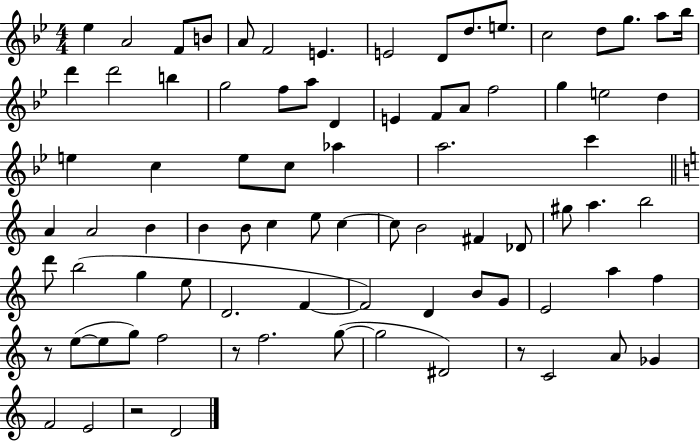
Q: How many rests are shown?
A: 4